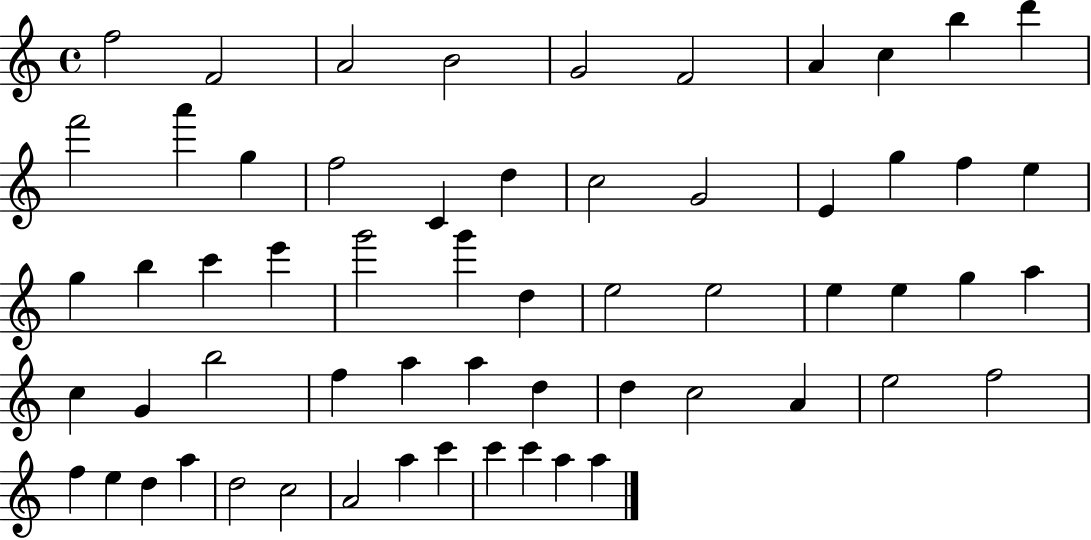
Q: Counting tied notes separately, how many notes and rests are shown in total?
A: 60